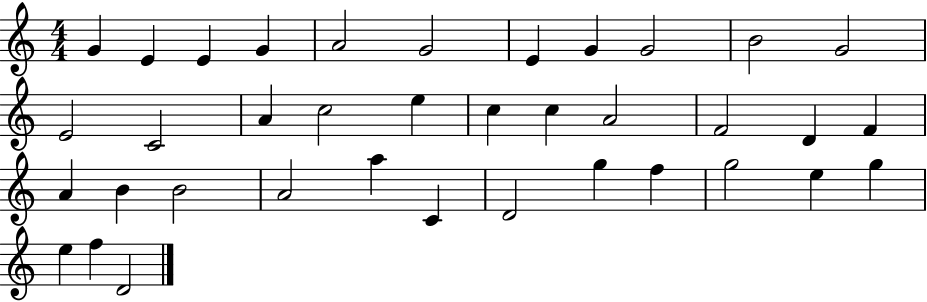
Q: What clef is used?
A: treble